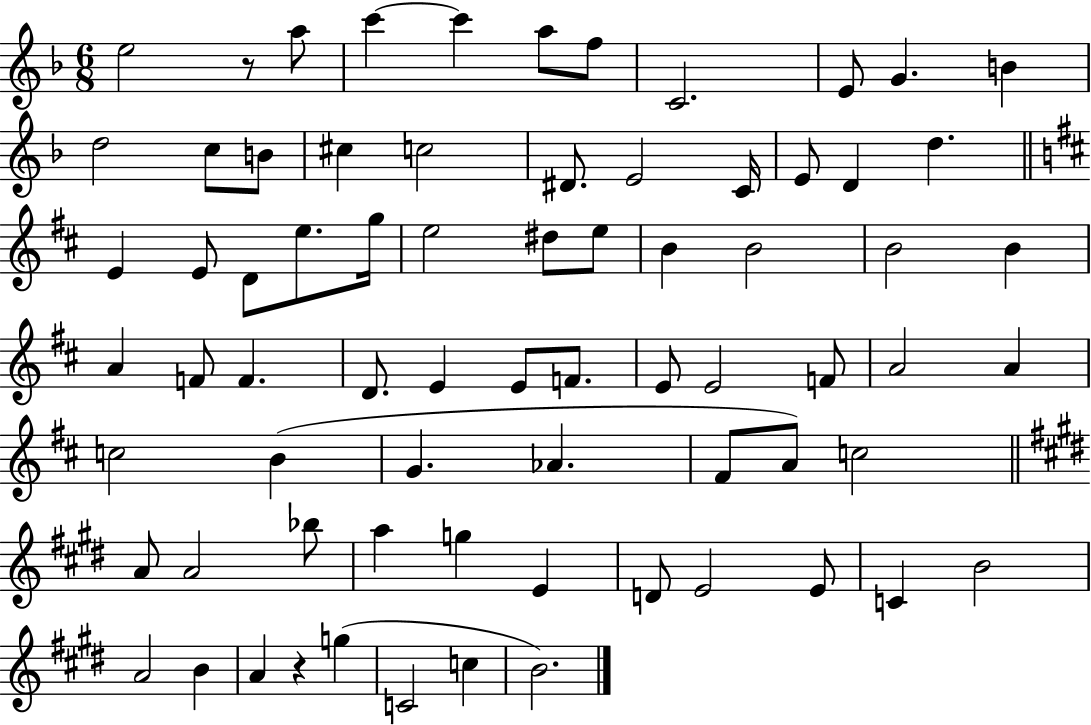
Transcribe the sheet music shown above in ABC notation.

X:1
T:
M:6/8
L:1/8
K:F
e4 z a | c'2- c'2 a f | C6 | E G3 =B2 |
d4 c =B | ^c2 =c4 | ^D3/2 E4 C/2 | E D2 d3 ||
K:D
E2 E D e3/2 g/2 | e4 ^d e | B2 B4 | B4 B2 |
A2 =F =F3 | D3/2 E2 E =F3/2 | E E4 =F | A4 A2 |
=c4 (B2 | G3 _A3 | F A) =c4 ||
K:E
A A4 _b | a2 =g2 E2 | =D E4 E | =C2 B4 |
A4 B2 | A2 z2 (=g2 | =C4 =c2 | B6) |]